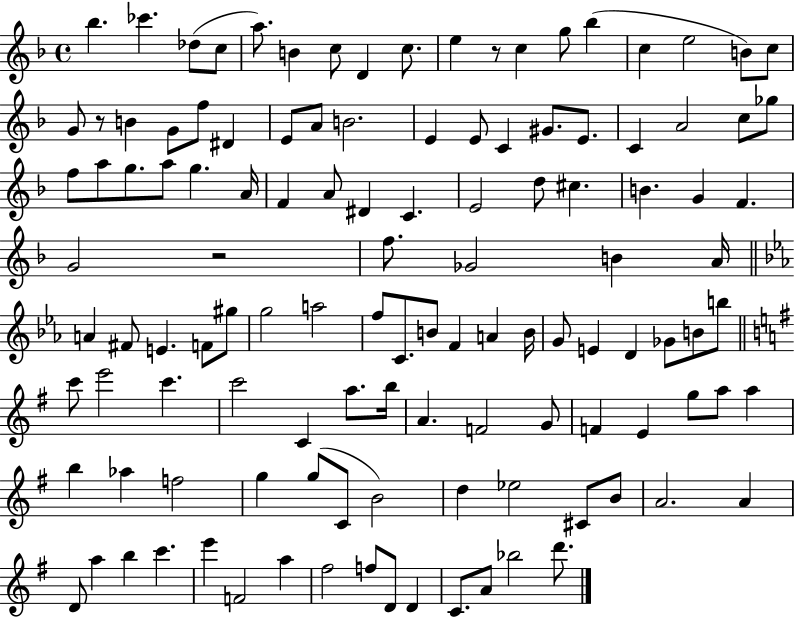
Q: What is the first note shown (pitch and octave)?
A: Bb5